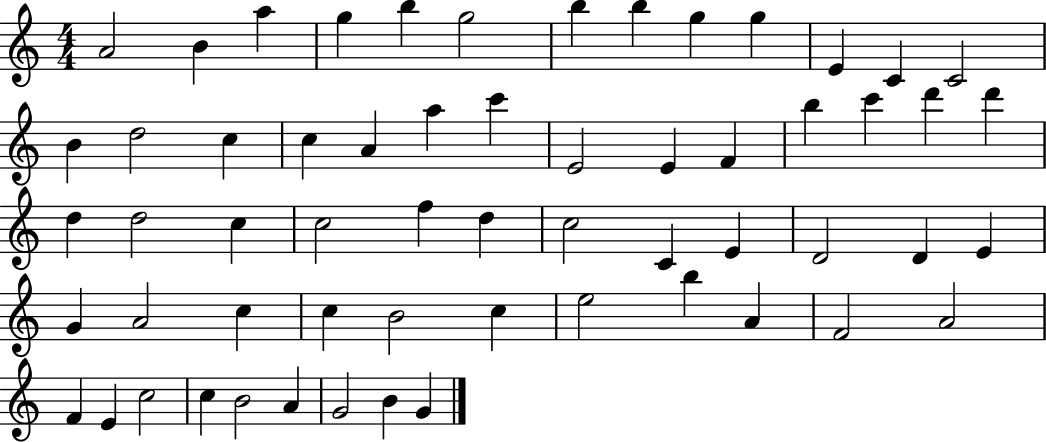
{
  \clef treble
  \numericTimeSignature
  \time 4/4
  \key c \major
  a'2 b'4 a''4 | g''4 b''4 g''2 | b''4 b''4 g''4 g''4 | e'4 c'4 c'2 | \break b'4 d''2 c''4 | c''4 a'4 a''4 c'''4 | e'2 e'4 f'4 | b''4 c'''4 d'''4 d'''4 | \break d''4 d''2 c''4 | c''2 f''4 d''4 | c''2 c'4 e'4 | d'2 d'4 e'4 | \break g'4 a'2 c''4 | c''4 b'2 c''4 | e''2 b''4 a'4 | f'2 a'2 | \break f'4 e'4 c''2 | c''4 b'2 a'4 | g'2 b'4 g'4 | \bar "|."
}